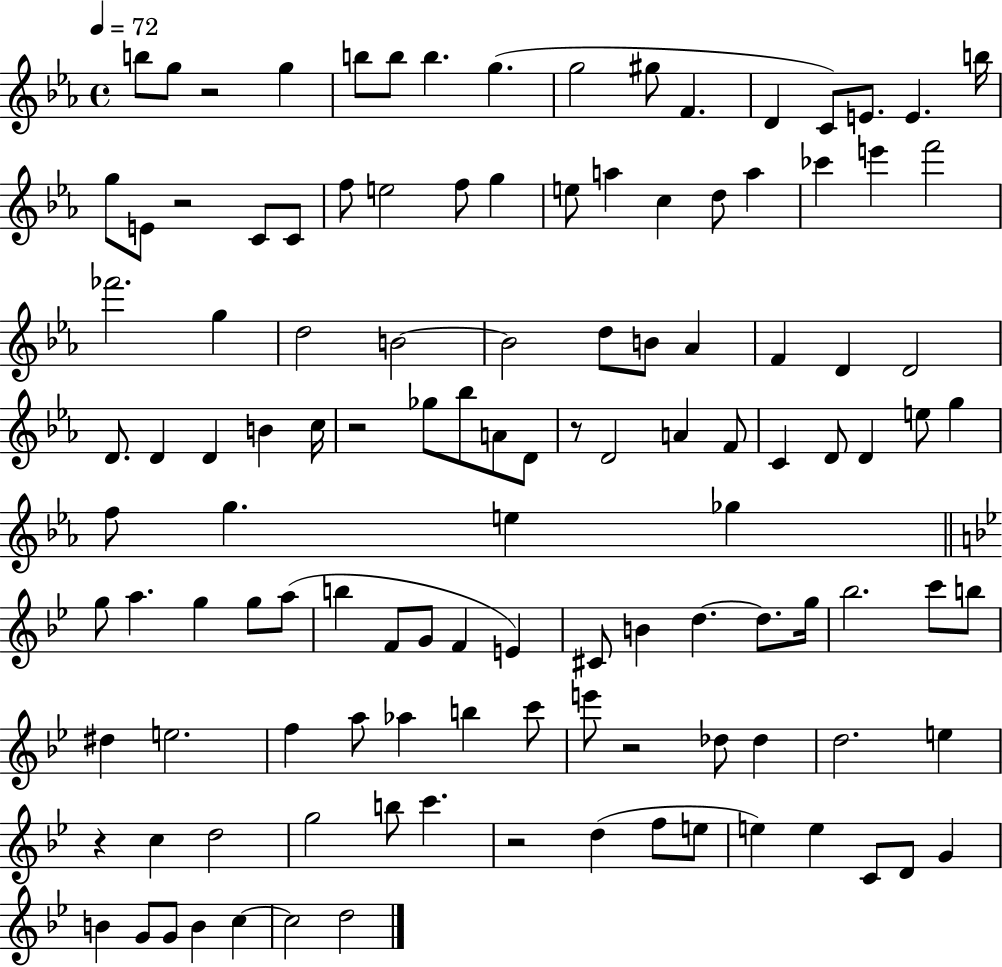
B5/e G5/e R/h G5/q B5/e B5/e B5/q. G5/q. G5/h G#5/e F4/q. D4/q C4/e E4/e. E4/q. B5/s G5/e E4/e R/h C4/e C4/e F5/e E5/h F5/e G5/q E5/e A5/q C5/q D5/e A5/q Cb6/q E6/q F6/h Fb6/h. G5/q D5/h B4/h B4/h D5/e B4/e Ab4/q F4/q D4/q D4/h D4/e. D4/q D4/q B4/q C5/s R/h Gb5/e Bb5/e A4/e D4/e R/e D4/h A4/q F4/e C4/q D4/e D4/q E5/e G5/q F5/e G5/q. E5/q Gb5/q G5/e A5/q. G5/q G5/e A5/e B5/q F4/e G4/e F4/q E4/q C#4/e B4/q D5/q. D5/e. G5/s Bb5/h. C6/e B5/e D#5/q E5/h. F5/q A5/e Ab5/q B5/q C6/e E6/e R/h Db5/e Db5/q D5/h. E5/q R/q C5/q D5/h G5/h B5/e C6/q. R/h D5/q F5/e E5/e E5/q E5/q C4/e D4/e G4/q B4/q G4/e G4/e B4/q C5/q C5/h D5/h